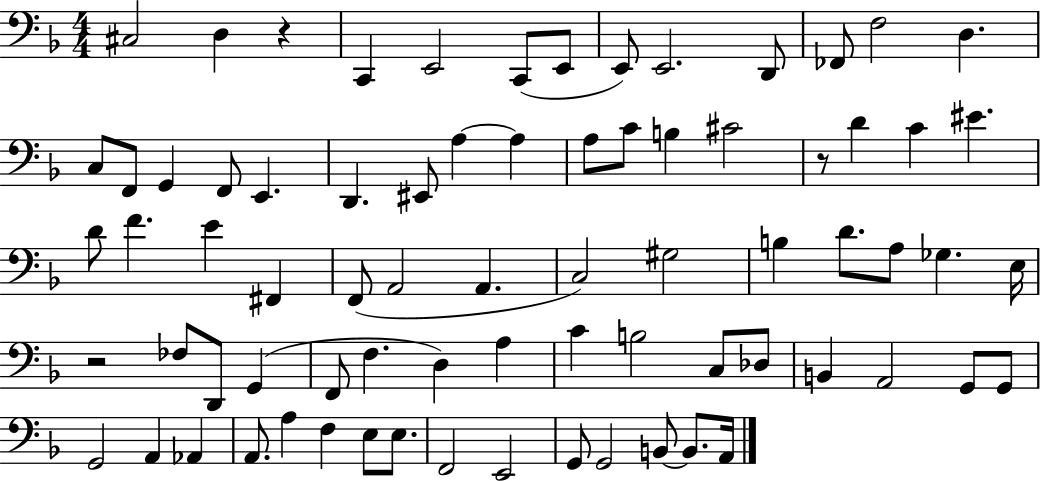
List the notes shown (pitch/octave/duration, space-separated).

C#3/h D3/q R/q C2/q E2/h C2/e E2/e E2/e E2/h. D2/e Fb2/e F3/h D3/q. C3/e F2/e G2/q F2/e E2/q. D2/q. E#2/e A3/q A3/q A3/e C4/e B3/q C#4/h R/e D4/q C4/q E#4/q. D4/e F4/q. E4/q F#2/q F2/e A2/h A2/q. C3/h G#3/h B3/q D4/e. A3/e Gb3/q. E3/s R/h Fb3/e D2/e G2/q F2/e F3/q. D3/q A3/q C4/q B3/h C3/e Db3/e B2/q A2/h G2/e G2/e G2/h A2/q Ab2/q A2/e. A3/q F3/q E3/e E3/e. F2/h E2/h G2/e G2/h B2/e B2/e. A2/s